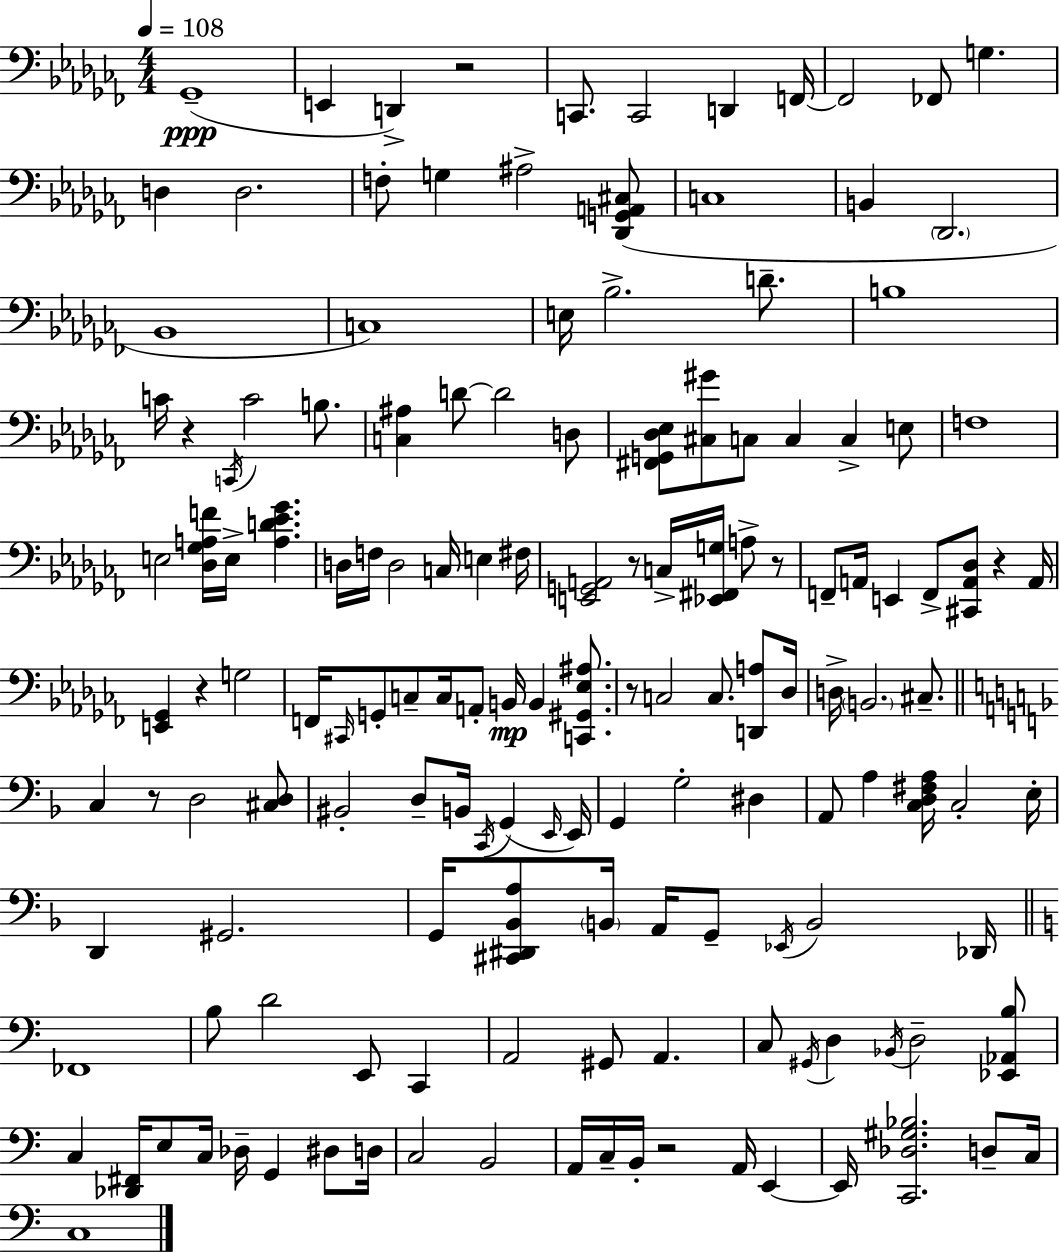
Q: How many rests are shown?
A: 9